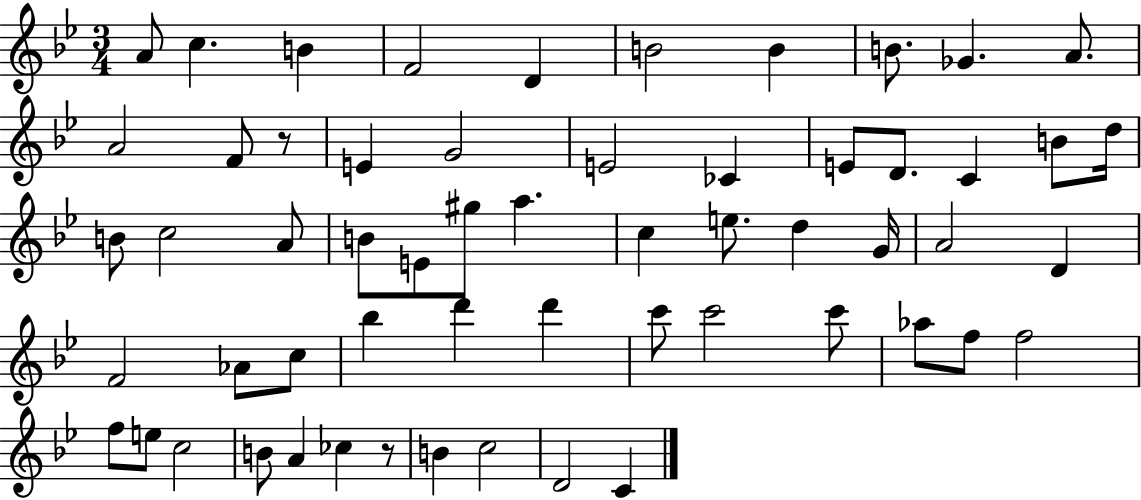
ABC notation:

X:1
T:
M:3/4
L:1/8
K:Bb
A c3 =B2 | F4 D2 | =B4 =B2 | =B3/2 _G3 A3/2 |
A4 F z | =E2 G4 | =E4 _C2 | =E D3/2 C2 =B d/2 |
=B c4 A | =B =E ^g a3 | c2 =e3/2 d2 G/2 | A4 D2 |
F4 _A c | b2 d'2 d'2 | c' c'4 c' | _a f f4 |
f =e c4 | =B A2 _c2 z | =B2 c4 | D4 C2 |]